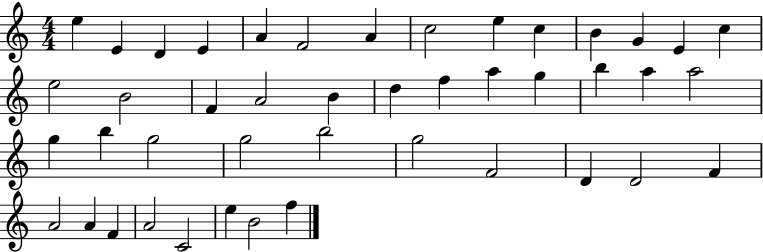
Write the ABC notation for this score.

X:1
T:
M:4/4
L:1/8
K:C
e2 E2 D2 E2 | A2 F4 A2 | c4 e2 c2 | B2 G2 E2 c2 |
e4 B4 | F2 A4 B2 | d2 f2 a2 g2 | b2 a2 a4 |
g2 b2 g4 | g4 b4 | g4 F4 | D2 D4 F2 |
A4 A2 F2 | A4 C4 | e2 B4 f2 |]